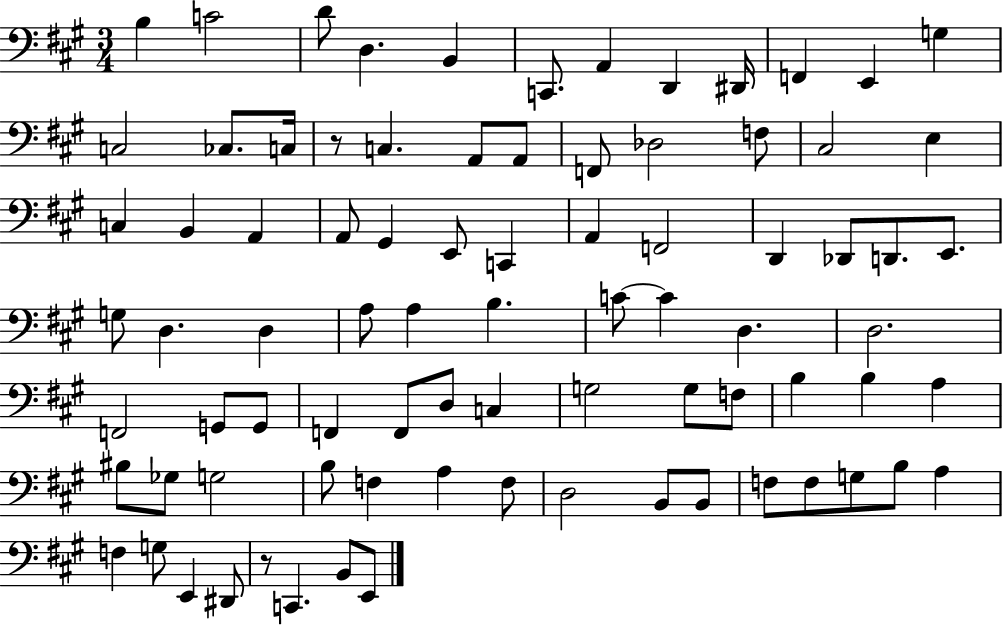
B3/q C4/h D4/e D3/q. B2/q C2/e. A2/q D2/q D#2/s F2/q E2/q G3/q C3/h Cb3/e. C3/s R/e C3/q. A2/e A2/e F2/e Db3/h F3/e C#3/h E3/q C3/q B2/q A2/q A2/e G#2/q E2/e C2/q A2/q F2/h D2/q Db2/e D2/e. E2/e. G3/e D3/q. D3/q A3/e A3/q B3/q. C4/e C4/q D3/q. D3/h. F2/h G2/e G2/e F2/q F2/e D3/e C3/q G3/h G3/e F3/e B3/q B3/q A3/q B#3/e Gb3/e G3/h B3/e F3/q A3/q F3/e D3/h B2/e B2/e F3/e F3/e G3/e B3/e A3/q F3/q G3/e E2/q D#2/e R/e C2/q. B2/e E2/e